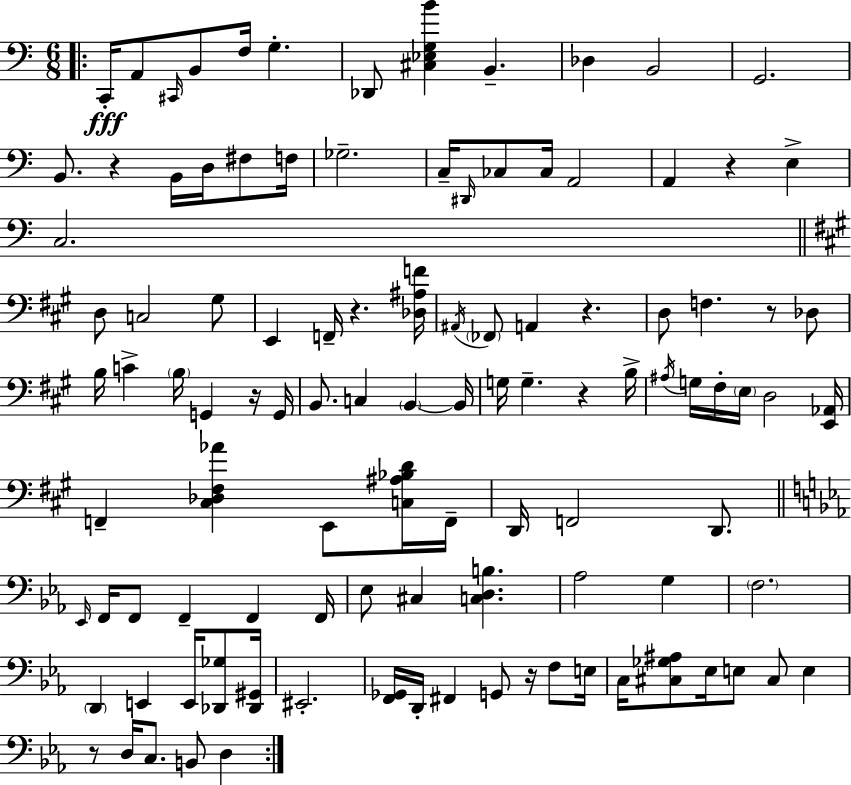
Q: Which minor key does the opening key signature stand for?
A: A minor